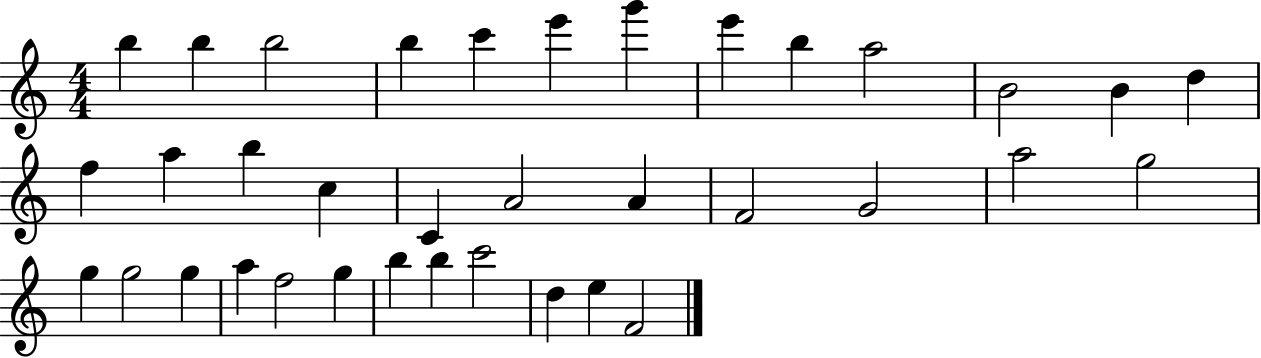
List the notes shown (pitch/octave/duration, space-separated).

B5/q B5/q B5/h B5/q C6/q E6/q G6/q E6/q B5/q A5/h B4/h B4/q D5/q F5/q A5/q B5/q C5/q C4/q A4/h A4/q F4/h G4/h A5/h G5/h G5/q G5/h G5/q A5/q F5/h G5/q B5/q B5/q C6/h D5/q E5/q F4/h